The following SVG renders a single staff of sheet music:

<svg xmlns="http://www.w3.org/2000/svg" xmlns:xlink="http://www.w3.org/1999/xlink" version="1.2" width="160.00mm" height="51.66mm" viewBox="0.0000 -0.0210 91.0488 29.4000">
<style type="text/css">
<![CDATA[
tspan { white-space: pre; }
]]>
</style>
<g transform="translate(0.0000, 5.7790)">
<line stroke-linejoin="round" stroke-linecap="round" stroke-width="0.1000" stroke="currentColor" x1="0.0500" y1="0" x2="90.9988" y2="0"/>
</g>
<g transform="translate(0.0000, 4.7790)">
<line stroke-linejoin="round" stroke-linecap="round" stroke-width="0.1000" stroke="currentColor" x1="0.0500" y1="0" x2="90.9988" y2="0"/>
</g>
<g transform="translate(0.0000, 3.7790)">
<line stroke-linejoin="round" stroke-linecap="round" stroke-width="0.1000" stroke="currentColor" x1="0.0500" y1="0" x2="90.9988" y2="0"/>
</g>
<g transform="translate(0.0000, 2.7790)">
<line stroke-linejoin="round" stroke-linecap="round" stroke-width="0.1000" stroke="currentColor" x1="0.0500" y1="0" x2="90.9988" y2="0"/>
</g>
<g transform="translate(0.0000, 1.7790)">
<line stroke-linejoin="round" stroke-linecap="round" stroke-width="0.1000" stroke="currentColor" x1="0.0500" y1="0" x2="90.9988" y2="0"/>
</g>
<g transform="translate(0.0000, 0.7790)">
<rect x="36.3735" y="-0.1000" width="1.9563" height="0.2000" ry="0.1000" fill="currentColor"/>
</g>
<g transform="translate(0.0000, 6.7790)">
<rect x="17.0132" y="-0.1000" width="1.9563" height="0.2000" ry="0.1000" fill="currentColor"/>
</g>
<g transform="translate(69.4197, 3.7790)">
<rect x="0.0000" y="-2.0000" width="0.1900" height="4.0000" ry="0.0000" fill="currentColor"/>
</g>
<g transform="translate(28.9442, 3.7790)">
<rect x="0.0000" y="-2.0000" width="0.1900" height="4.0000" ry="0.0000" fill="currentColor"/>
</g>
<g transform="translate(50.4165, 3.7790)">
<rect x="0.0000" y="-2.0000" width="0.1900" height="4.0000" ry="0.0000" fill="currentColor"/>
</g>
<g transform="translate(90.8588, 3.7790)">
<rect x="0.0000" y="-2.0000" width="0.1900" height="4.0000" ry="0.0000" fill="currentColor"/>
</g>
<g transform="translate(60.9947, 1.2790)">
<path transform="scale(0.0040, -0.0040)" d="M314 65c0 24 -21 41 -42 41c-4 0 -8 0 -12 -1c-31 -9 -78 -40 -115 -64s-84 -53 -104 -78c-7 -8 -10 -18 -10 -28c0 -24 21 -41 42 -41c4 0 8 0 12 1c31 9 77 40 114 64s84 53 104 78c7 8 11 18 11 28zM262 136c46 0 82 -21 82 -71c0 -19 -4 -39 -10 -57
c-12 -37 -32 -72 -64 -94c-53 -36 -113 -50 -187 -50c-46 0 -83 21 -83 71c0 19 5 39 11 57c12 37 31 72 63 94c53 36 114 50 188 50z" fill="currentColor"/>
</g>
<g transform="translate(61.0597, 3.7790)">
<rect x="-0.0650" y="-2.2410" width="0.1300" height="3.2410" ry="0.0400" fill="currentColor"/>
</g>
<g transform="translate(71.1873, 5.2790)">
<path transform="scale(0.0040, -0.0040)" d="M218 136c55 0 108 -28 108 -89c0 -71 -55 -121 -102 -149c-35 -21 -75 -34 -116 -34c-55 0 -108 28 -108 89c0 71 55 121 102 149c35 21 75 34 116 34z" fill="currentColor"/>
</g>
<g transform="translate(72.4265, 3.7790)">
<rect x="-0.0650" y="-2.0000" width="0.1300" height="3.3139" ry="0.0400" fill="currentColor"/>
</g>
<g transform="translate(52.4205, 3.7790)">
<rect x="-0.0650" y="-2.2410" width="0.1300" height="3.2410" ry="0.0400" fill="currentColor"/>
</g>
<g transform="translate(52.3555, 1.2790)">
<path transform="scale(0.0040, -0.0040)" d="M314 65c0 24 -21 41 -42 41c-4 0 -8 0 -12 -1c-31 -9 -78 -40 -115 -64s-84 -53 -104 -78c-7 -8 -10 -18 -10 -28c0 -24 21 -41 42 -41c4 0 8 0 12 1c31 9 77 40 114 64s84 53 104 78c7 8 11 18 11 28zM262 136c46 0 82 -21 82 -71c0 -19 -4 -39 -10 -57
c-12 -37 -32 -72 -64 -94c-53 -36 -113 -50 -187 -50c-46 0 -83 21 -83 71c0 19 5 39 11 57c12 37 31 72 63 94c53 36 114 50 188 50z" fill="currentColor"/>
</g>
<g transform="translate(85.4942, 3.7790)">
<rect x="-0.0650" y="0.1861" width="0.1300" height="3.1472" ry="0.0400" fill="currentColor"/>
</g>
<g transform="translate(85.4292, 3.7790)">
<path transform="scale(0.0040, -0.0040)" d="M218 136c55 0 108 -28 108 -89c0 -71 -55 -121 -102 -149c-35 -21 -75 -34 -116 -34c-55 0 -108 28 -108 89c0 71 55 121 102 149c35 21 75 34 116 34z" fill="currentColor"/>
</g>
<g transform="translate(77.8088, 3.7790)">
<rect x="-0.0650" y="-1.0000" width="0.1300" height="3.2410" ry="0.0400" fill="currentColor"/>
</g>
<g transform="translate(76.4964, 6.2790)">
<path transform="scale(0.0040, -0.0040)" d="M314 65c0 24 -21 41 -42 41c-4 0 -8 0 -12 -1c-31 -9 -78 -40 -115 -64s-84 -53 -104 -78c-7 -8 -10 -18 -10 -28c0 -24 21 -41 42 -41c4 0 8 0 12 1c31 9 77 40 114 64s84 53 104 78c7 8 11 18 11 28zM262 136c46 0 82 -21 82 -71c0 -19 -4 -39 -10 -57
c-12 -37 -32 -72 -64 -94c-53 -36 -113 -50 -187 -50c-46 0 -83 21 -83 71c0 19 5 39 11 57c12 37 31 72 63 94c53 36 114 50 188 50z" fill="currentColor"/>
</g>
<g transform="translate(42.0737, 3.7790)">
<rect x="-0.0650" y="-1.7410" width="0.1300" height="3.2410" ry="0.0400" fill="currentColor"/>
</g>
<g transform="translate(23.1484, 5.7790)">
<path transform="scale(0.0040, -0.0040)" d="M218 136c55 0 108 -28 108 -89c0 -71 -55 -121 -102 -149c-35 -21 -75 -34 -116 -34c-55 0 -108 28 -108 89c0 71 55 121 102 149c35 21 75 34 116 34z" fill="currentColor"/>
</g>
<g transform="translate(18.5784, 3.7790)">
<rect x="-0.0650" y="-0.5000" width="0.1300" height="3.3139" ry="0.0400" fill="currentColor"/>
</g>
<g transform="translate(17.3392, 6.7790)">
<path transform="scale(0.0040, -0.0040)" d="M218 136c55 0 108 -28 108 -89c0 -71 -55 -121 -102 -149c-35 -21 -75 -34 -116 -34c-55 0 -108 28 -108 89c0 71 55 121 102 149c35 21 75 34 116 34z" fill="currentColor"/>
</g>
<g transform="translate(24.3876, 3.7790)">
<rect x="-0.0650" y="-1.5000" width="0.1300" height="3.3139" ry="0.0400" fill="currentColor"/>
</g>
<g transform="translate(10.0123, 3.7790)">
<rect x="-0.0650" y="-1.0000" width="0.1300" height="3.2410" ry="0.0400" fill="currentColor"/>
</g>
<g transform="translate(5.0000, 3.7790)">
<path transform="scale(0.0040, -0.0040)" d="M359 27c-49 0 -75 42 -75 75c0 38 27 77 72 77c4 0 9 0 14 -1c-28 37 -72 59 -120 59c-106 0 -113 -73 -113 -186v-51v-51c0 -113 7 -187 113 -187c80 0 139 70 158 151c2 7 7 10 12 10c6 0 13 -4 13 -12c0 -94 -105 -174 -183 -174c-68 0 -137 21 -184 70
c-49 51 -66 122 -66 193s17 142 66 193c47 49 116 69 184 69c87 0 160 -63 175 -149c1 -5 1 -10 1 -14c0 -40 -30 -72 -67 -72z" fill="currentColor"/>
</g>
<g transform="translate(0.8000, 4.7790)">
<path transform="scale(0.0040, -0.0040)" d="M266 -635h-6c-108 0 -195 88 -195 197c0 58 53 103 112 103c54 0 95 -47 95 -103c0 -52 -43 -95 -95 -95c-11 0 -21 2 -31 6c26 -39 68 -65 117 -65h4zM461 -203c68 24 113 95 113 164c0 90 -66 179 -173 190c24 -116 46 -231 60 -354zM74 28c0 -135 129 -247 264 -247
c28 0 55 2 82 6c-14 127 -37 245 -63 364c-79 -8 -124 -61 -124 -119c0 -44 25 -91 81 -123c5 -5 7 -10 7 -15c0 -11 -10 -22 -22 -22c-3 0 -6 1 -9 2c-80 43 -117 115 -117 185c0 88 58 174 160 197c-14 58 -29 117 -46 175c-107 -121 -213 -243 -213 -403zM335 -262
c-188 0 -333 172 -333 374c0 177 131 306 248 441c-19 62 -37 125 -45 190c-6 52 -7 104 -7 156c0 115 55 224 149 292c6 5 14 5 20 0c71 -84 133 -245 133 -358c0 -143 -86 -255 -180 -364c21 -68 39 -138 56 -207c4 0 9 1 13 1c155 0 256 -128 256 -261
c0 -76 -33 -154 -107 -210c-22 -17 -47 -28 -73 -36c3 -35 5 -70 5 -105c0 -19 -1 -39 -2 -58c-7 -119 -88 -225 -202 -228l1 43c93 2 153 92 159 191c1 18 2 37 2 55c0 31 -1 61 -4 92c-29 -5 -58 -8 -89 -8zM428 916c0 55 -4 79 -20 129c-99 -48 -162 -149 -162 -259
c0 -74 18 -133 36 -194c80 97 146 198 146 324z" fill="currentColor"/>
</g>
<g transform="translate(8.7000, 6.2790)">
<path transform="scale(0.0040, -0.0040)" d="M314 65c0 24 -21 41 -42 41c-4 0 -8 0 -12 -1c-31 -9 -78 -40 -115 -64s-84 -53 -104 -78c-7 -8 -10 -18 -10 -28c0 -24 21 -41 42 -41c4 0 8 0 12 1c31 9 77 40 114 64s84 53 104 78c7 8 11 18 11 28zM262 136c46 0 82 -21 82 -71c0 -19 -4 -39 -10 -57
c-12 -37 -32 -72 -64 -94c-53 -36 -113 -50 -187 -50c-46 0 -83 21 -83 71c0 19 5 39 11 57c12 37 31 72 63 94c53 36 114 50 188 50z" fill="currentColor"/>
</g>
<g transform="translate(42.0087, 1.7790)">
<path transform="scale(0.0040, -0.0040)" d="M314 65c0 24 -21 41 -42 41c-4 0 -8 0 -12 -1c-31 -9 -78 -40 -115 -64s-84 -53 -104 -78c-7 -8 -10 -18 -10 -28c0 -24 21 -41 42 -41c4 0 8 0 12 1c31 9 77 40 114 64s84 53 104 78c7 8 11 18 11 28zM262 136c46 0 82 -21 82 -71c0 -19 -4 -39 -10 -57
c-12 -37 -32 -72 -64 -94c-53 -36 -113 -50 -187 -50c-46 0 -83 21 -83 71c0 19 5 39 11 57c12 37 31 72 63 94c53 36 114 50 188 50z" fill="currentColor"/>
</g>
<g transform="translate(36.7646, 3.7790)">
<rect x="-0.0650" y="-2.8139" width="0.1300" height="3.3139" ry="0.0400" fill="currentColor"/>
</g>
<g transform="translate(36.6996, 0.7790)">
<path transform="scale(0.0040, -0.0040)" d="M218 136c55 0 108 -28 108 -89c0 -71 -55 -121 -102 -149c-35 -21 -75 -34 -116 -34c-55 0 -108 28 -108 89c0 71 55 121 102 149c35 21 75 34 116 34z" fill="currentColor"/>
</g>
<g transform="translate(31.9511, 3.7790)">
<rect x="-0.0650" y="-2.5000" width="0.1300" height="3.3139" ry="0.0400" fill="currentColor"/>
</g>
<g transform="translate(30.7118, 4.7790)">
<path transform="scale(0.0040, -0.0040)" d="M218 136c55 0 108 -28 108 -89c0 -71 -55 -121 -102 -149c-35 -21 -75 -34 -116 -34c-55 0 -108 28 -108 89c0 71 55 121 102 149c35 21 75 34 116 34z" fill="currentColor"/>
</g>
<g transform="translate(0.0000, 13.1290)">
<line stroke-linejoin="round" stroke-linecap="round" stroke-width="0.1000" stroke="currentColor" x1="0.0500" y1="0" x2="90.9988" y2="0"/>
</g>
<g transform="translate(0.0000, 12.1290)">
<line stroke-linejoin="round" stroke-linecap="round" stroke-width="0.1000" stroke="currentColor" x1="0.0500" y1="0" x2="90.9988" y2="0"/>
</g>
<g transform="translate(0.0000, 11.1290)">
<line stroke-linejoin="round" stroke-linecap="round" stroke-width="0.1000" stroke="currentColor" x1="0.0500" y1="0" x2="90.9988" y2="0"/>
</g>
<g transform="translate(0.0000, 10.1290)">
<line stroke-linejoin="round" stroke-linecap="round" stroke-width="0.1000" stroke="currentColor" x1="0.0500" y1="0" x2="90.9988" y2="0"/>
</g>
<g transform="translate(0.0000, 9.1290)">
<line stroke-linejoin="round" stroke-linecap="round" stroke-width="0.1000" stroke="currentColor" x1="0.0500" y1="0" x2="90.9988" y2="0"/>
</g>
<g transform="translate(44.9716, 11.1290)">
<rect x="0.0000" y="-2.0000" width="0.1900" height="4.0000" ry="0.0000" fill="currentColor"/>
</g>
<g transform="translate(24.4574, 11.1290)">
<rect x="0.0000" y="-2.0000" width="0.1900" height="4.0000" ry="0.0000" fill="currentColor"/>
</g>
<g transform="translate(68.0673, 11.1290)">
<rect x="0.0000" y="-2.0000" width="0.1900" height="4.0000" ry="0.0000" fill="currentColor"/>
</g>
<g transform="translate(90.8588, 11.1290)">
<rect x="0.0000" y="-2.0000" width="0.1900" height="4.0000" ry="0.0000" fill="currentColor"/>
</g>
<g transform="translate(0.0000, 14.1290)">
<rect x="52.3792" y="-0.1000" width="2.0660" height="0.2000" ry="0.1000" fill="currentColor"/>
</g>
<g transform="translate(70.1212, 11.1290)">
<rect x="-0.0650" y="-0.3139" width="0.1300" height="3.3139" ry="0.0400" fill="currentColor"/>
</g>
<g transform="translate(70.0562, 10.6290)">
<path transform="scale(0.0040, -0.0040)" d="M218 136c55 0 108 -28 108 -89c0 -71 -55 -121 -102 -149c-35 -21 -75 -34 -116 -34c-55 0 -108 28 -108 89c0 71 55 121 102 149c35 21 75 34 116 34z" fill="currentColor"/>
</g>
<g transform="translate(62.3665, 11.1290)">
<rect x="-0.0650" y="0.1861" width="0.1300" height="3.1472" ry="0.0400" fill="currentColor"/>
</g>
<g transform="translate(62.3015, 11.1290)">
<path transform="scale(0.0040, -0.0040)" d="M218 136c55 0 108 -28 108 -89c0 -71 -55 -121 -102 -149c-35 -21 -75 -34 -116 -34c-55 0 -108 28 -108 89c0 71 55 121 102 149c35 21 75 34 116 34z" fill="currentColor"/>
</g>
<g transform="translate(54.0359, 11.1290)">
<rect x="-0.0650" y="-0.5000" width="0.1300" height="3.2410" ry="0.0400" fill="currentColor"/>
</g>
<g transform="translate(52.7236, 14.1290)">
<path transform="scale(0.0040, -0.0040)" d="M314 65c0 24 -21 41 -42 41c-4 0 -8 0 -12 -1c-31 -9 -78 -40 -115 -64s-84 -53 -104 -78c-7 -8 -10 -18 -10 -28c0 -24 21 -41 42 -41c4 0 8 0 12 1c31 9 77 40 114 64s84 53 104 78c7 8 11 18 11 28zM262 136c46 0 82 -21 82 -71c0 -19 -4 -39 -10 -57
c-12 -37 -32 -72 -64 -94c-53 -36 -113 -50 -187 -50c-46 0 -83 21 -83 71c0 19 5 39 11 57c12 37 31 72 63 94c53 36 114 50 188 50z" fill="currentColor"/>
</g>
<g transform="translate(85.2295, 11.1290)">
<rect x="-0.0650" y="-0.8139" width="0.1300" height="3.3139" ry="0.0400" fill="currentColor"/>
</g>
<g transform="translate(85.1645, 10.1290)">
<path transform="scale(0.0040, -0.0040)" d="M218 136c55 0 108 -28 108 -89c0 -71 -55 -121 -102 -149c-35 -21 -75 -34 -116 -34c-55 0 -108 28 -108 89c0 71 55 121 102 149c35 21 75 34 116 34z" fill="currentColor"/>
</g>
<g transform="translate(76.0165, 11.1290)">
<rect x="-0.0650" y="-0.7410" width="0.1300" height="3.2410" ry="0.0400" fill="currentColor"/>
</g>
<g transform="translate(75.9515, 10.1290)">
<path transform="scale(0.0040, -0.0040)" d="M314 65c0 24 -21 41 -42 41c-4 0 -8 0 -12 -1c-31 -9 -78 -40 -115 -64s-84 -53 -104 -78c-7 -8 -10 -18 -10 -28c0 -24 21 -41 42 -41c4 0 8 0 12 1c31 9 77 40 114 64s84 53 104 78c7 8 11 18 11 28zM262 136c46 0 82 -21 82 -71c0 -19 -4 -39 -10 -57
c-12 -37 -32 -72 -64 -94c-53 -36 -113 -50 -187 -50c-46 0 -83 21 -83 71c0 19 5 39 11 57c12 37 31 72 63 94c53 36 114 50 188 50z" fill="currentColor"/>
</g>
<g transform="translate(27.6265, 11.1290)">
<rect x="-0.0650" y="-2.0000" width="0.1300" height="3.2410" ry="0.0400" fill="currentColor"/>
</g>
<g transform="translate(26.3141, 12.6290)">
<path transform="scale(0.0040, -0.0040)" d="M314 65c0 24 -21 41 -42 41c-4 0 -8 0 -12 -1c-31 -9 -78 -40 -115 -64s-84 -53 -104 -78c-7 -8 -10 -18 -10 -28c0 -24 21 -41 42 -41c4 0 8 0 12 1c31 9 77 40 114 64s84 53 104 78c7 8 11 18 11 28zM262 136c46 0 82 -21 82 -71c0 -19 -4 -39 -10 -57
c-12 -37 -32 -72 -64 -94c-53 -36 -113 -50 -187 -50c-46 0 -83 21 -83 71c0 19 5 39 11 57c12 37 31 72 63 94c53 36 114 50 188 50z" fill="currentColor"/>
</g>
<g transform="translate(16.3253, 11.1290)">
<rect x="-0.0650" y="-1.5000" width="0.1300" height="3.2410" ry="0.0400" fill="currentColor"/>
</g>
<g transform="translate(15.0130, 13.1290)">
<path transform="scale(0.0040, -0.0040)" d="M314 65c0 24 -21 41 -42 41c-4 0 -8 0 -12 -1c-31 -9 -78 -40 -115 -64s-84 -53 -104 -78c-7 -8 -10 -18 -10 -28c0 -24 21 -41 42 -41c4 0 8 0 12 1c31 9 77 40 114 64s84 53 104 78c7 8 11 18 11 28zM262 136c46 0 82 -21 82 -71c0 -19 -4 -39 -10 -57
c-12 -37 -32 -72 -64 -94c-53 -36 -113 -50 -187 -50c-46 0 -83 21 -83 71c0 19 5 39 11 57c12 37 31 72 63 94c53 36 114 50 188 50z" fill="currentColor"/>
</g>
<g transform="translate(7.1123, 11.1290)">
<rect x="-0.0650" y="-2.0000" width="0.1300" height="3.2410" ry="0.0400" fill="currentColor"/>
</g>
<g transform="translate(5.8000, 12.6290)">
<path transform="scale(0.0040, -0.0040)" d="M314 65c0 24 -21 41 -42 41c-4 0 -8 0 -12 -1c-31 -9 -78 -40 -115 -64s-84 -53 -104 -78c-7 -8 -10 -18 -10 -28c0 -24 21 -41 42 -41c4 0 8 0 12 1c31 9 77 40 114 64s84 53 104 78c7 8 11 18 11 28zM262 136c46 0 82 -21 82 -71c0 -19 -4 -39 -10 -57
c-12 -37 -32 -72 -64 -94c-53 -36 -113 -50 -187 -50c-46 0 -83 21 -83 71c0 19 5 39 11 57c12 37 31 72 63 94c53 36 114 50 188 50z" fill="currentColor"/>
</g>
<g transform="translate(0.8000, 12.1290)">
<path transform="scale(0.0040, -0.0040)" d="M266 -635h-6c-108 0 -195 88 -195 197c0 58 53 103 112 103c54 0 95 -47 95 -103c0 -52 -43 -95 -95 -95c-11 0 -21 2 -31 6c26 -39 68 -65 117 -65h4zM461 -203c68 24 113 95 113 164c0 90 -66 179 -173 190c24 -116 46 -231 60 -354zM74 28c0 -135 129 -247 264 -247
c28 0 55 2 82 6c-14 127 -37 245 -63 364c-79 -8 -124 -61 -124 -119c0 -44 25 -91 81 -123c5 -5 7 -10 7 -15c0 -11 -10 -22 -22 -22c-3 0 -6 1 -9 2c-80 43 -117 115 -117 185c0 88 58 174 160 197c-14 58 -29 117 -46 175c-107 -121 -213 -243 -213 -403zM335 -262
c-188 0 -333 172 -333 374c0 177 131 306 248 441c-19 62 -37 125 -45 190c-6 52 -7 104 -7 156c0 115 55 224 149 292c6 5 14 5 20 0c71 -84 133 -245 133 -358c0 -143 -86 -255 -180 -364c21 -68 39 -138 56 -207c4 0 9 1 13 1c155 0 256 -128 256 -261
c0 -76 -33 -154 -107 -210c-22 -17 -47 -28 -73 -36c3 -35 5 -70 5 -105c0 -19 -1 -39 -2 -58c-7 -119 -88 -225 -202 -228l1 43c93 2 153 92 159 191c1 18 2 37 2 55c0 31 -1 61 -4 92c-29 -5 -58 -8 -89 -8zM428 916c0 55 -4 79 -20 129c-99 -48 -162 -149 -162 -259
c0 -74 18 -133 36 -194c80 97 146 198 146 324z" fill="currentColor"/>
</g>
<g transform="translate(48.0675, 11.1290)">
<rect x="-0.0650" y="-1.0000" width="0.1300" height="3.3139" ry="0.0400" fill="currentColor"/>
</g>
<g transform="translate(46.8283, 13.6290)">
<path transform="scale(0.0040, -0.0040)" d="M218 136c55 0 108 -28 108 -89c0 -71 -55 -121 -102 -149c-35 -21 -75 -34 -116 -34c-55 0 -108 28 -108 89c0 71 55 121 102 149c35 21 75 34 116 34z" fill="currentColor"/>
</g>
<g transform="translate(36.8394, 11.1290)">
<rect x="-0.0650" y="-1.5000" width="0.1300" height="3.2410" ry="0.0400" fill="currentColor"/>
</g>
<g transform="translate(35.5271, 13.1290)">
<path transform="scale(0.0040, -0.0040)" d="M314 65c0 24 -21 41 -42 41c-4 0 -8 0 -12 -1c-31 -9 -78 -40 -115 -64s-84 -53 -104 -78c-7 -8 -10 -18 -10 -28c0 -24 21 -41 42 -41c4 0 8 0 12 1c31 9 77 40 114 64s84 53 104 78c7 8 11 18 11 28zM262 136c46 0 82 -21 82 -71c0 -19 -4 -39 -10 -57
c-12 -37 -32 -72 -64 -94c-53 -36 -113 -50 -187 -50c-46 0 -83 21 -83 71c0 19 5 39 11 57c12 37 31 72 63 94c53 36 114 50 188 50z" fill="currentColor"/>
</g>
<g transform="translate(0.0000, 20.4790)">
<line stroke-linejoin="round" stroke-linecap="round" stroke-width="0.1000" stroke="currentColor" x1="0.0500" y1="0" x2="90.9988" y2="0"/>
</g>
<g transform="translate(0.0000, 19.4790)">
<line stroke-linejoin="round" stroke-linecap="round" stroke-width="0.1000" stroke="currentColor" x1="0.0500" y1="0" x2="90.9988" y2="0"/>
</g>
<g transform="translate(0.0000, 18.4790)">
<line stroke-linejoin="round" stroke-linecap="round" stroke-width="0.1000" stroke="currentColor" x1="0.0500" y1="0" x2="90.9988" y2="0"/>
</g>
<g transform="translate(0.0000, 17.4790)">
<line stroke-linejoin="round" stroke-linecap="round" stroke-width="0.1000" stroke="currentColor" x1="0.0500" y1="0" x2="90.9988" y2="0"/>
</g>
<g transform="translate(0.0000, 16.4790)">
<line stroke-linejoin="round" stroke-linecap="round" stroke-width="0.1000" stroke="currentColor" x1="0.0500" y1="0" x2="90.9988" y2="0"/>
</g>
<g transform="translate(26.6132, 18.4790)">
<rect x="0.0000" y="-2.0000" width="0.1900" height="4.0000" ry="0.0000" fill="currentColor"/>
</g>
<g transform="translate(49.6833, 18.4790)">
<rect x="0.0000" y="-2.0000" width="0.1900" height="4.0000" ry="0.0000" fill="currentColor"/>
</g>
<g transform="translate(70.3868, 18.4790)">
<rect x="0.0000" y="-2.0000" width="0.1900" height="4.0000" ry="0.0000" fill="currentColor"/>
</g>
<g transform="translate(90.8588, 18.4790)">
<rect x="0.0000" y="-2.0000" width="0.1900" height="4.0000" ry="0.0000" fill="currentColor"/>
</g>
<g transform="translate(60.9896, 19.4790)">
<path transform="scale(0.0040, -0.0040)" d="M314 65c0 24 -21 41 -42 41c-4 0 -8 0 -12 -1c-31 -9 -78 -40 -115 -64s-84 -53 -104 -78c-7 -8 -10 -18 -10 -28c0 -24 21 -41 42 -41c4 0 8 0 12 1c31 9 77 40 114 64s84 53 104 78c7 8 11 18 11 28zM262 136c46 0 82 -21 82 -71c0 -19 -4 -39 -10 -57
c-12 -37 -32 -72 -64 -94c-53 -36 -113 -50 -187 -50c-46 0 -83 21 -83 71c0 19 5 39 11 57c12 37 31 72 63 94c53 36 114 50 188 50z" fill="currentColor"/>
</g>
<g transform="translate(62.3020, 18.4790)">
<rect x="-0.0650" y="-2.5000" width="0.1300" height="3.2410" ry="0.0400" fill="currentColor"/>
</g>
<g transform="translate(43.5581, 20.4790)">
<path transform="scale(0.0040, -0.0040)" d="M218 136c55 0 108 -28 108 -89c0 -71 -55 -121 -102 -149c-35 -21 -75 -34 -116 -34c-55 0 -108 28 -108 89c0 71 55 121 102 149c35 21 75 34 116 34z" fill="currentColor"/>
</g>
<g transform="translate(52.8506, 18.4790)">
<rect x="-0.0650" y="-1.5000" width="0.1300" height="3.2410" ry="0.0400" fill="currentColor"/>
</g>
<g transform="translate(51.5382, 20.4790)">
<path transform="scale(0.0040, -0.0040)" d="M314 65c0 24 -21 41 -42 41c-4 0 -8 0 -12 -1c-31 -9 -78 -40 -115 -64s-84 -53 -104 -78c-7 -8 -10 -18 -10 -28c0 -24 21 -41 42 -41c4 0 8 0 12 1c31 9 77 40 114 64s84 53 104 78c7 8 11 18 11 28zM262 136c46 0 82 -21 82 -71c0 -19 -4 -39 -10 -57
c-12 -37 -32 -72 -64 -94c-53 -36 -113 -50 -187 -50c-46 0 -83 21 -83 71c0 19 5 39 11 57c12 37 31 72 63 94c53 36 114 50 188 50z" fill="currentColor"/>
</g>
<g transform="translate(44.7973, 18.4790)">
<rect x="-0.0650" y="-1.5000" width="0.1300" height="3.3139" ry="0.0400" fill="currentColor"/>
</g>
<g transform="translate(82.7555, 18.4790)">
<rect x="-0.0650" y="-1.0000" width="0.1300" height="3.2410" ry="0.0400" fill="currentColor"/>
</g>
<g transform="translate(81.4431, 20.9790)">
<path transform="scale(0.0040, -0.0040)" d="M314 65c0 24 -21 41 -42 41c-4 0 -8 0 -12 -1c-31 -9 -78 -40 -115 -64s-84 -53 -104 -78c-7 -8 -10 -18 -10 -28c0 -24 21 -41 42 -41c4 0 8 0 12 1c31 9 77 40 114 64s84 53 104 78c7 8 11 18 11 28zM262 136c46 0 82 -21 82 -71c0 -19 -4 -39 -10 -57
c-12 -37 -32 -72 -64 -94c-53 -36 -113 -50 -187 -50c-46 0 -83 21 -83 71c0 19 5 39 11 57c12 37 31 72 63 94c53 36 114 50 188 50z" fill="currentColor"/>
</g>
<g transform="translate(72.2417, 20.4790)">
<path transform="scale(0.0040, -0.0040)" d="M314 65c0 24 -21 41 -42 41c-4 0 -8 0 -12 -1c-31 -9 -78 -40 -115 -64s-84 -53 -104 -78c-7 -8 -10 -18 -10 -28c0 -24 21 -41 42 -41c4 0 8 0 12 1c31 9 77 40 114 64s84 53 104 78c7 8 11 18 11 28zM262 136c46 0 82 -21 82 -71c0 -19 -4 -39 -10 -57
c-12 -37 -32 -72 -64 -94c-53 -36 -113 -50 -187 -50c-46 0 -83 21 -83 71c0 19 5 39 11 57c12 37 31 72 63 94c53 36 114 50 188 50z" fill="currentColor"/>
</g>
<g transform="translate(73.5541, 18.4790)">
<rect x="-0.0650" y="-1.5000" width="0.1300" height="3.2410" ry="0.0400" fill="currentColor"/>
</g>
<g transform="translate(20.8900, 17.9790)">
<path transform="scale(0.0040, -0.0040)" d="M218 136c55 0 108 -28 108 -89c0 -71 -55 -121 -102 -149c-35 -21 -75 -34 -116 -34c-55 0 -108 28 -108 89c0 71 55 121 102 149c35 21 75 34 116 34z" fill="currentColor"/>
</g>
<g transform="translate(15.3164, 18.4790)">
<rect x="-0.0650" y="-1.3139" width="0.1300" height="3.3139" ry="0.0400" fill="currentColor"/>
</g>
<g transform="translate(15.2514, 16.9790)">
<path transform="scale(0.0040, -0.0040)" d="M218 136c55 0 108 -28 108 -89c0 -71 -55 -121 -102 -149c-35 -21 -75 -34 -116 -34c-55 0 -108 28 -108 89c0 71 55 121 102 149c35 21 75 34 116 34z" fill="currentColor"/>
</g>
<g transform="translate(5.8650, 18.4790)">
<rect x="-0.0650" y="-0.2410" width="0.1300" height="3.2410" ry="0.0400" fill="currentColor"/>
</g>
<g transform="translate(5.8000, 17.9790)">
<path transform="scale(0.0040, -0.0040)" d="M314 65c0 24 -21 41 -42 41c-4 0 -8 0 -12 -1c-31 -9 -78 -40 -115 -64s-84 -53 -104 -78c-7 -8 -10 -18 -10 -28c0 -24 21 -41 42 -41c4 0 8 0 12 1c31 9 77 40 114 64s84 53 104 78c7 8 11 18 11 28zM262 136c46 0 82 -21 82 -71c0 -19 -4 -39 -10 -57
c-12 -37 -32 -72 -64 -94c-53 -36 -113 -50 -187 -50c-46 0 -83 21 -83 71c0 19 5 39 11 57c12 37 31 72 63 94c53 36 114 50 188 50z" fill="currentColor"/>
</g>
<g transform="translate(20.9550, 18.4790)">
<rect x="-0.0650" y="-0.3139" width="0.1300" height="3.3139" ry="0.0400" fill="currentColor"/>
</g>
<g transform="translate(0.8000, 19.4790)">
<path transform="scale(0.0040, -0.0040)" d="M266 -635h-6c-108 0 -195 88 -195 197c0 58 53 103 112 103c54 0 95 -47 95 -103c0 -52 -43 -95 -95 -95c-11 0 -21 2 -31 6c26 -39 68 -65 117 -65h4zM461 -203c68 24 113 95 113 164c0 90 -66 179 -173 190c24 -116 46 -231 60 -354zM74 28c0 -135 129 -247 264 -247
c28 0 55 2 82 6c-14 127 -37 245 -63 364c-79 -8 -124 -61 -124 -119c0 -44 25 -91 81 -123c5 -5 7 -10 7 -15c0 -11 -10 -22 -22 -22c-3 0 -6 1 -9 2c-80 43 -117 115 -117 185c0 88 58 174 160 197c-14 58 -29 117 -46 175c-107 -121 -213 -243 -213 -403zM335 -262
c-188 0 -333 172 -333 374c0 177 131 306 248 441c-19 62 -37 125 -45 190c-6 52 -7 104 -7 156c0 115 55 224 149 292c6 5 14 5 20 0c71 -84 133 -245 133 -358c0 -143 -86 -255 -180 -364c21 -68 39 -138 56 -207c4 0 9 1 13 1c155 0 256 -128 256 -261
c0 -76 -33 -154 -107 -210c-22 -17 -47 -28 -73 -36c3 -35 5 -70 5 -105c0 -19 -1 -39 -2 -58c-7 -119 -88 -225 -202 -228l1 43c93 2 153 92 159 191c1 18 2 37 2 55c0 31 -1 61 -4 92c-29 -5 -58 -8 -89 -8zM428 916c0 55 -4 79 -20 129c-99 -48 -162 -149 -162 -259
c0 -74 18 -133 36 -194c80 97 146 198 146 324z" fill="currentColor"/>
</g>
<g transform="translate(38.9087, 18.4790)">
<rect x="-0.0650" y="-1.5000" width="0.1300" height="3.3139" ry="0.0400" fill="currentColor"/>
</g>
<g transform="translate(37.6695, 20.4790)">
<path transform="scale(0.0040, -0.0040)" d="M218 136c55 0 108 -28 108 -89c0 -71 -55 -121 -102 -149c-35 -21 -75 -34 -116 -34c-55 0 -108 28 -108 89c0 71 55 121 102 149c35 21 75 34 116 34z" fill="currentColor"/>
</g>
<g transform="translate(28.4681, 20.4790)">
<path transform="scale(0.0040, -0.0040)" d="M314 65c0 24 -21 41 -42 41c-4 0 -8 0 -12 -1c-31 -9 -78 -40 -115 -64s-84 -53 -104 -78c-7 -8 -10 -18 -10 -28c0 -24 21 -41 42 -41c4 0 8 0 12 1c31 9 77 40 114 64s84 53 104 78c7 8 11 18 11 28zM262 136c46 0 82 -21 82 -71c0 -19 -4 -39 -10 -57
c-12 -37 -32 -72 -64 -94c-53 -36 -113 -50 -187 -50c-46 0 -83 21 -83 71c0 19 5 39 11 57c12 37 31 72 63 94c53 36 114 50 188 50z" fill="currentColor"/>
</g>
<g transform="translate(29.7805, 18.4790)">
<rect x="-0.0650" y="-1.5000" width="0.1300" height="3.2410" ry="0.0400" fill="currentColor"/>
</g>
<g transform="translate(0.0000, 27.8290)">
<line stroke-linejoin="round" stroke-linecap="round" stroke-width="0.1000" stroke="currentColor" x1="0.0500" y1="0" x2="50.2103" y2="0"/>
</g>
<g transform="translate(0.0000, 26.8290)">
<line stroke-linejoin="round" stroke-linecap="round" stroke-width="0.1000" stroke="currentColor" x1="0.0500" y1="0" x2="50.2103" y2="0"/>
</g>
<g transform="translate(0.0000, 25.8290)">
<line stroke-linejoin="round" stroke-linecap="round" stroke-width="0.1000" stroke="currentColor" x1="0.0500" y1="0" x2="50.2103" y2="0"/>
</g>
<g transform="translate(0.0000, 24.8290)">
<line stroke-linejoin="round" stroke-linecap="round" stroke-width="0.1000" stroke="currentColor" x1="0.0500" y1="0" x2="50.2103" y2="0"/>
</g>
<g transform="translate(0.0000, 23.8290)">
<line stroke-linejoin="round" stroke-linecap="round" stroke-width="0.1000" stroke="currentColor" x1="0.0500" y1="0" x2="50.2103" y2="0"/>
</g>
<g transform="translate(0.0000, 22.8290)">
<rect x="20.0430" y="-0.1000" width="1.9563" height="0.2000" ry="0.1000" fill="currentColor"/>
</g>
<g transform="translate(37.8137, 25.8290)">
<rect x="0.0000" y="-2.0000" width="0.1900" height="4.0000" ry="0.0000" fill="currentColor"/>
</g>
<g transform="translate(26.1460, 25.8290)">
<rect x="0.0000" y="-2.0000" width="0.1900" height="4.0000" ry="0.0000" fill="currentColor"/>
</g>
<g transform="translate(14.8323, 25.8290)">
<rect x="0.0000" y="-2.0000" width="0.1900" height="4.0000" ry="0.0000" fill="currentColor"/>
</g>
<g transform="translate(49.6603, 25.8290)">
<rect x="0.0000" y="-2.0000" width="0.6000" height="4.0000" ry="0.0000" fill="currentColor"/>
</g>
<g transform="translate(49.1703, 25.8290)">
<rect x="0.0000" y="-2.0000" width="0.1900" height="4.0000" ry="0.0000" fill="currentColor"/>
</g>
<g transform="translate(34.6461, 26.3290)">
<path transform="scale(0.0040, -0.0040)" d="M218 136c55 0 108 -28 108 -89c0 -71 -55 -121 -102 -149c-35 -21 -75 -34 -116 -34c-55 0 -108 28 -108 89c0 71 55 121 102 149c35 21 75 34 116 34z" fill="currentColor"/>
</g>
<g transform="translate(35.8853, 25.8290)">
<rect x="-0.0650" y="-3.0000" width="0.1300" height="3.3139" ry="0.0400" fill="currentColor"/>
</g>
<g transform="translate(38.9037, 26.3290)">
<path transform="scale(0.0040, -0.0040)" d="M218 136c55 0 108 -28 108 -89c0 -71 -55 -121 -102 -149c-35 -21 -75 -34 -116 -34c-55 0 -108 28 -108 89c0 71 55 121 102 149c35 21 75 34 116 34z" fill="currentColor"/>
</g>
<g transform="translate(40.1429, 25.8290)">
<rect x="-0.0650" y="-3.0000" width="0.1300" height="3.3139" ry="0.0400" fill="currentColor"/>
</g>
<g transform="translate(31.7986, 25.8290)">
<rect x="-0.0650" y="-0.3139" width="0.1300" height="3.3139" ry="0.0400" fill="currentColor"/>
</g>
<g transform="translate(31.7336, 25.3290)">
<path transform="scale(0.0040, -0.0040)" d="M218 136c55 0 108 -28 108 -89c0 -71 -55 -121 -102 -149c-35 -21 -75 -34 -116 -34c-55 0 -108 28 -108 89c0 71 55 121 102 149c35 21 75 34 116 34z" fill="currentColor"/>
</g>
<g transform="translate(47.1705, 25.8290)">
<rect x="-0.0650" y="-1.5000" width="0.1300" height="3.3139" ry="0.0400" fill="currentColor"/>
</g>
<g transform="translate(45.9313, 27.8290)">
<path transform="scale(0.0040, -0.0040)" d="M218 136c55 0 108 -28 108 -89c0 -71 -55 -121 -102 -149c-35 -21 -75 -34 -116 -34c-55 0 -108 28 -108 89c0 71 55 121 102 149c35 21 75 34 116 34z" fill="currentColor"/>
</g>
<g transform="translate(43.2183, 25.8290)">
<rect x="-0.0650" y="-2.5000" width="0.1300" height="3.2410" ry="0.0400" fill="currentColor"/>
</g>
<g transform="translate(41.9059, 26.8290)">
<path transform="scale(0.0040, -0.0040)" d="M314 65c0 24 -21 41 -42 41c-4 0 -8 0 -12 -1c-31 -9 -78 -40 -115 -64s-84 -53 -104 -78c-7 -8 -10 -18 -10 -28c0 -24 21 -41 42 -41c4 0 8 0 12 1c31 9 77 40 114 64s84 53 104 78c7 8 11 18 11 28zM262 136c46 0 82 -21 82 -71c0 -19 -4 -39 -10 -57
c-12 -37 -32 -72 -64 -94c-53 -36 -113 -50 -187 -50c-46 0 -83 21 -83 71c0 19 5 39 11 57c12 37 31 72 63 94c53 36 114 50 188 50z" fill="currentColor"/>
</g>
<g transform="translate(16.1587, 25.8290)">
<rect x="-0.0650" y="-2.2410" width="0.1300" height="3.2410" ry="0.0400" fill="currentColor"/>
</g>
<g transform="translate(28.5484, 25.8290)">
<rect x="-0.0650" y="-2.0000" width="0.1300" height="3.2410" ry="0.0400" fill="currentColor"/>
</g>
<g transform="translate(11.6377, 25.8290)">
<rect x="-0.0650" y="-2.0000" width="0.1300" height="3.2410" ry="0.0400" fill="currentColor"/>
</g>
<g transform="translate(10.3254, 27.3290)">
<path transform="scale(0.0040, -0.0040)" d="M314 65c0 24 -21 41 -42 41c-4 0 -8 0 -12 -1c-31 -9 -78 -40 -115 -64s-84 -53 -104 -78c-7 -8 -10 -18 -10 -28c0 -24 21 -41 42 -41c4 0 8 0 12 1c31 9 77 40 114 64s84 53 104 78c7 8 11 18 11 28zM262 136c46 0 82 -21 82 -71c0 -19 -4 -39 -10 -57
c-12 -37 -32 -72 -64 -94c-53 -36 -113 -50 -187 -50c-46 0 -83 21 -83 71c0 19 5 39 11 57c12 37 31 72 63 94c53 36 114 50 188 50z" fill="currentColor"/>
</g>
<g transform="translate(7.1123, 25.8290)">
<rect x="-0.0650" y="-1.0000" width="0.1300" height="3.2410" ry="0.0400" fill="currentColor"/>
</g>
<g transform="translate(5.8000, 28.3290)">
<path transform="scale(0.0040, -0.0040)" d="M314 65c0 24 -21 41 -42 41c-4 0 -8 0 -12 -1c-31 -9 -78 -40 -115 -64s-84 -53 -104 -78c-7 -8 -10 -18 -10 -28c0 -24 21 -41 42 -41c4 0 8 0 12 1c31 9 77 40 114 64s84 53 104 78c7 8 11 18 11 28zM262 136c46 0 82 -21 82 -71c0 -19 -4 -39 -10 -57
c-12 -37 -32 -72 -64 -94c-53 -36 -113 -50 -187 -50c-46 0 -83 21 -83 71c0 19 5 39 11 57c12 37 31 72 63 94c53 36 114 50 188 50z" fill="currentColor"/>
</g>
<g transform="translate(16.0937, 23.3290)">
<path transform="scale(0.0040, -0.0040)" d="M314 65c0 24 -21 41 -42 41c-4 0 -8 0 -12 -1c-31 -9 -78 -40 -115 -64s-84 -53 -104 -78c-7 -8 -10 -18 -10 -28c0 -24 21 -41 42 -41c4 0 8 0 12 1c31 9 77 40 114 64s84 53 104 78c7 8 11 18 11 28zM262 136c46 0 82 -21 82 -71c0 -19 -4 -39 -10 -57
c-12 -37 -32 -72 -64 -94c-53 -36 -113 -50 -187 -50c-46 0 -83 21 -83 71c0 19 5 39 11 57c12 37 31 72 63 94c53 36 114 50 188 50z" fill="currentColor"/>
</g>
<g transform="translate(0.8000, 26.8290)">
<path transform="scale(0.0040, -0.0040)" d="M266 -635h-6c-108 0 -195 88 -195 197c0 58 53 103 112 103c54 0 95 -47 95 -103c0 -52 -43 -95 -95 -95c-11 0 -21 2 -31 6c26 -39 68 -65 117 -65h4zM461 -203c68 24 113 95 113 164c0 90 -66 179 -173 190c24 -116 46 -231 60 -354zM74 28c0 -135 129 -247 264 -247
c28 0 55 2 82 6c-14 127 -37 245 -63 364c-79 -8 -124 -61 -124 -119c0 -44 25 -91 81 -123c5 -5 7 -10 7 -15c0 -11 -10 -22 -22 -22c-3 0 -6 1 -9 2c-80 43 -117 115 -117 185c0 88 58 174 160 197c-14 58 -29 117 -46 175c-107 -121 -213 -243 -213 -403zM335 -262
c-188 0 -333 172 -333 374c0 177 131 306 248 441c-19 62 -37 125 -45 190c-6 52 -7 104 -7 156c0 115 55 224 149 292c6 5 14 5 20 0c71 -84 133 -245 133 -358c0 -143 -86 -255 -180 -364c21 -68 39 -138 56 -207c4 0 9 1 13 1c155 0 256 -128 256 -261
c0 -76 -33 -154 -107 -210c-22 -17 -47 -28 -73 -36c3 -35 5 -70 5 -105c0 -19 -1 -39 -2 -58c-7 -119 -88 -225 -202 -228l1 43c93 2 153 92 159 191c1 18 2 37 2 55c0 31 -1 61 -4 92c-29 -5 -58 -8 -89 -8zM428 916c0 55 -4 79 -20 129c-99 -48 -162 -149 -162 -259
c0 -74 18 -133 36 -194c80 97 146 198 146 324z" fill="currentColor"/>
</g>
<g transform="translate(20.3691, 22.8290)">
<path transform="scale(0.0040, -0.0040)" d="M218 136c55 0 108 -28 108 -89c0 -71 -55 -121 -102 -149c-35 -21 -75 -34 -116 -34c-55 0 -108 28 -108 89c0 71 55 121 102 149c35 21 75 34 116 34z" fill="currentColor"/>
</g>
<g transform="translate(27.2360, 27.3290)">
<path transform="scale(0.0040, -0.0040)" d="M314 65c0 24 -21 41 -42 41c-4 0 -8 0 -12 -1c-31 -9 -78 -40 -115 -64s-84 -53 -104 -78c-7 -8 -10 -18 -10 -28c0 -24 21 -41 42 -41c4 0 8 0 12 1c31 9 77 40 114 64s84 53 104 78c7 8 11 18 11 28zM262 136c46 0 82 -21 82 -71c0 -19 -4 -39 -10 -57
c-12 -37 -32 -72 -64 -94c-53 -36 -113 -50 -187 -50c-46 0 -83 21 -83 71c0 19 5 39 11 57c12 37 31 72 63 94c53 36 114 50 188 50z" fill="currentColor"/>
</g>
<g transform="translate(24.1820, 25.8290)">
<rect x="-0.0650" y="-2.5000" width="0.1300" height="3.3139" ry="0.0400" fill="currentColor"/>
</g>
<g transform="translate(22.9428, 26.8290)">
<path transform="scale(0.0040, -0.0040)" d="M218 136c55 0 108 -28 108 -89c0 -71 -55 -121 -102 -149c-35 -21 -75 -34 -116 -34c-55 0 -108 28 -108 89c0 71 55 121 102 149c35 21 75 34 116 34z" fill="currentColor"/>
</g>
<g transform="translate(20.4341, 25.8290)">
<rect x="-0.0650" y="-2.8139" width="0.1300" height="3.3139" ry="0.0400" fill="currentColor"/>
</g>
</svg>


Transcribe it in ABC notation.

X:1
T:
M:C
L:1/8
K:C
D4 C2 E2 | G2 a2 f4 | g4 g4 | F2 D4 B2 |
F4 E4 | F4 E4 | D2 C4 B2 | c2 d4 d2 |
c4 e2 c2 | E4 E2 E2 | E4 G4 | E4 D4 |
D4 F4 | g4 a2 G2 | F4 c2 A2 | A2 G4 E2 |]